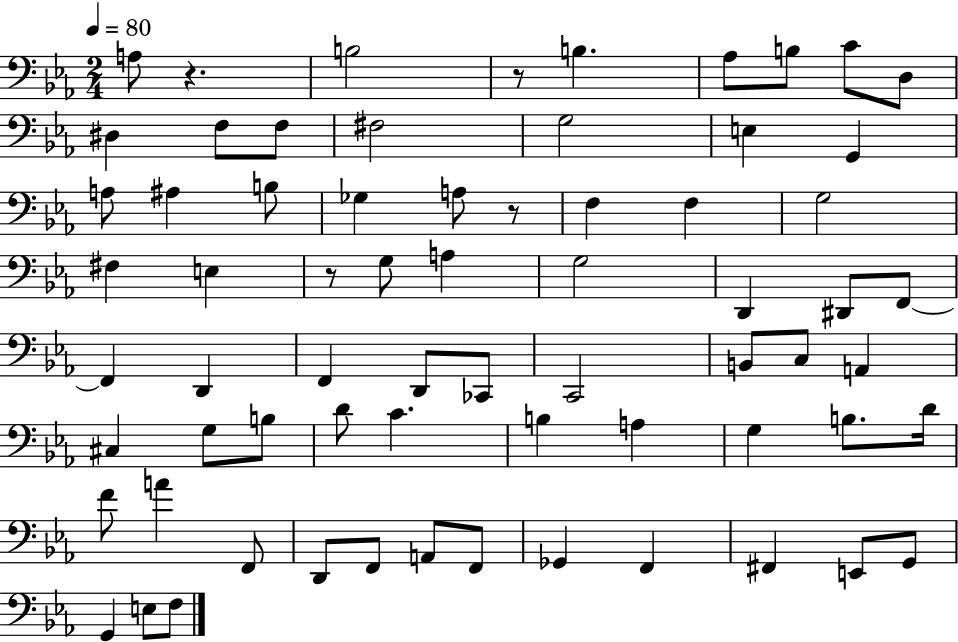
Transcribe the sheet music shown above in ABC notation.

X:1
T:
M:2/4
L:1/8
Q:1/4=80
K:Eb clef=bass
=A, z3 | =B,4 | z =B,3 | A, =B, C D, |
^D,2 F, F, | ^F,4 | G,4 | =E,2 G,,2 |
=A, ^A,2 =B, | _G,2 =A, z | F,2 F,2 | G,4 |
^F,2 =E,2 | z G, =A,2 | G,4 | D,,2 ^D,, F,,- |
F,,2 D,,2 | F,,2 D,, _C,, | C,,4 | =B,, C, =A,,2 |
^C,2 G, =B, | D C3 | =B,2 =A,2 | G,2 =B,3/2 D/2 |
F =A2 F,, | D,, F,, =A,, F,, | _G,,2 F,,2 | ^F,,2 =E,, G,, |
G,,2 =E, F, |]